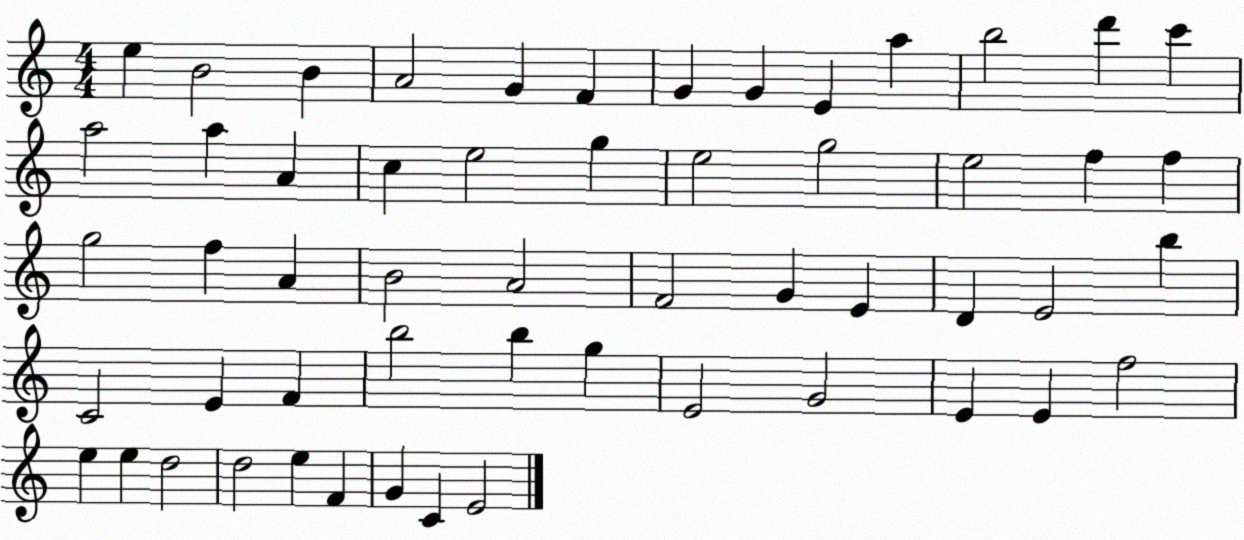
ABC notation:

X:1
T:
M:4/4
L:1/8
K:C
e2 B4 B2 | A4 G2 F2 | G2 G2 E2 a2 | b4 d'2 c'2 |
a4 a2 A2 | c2 e4 g2 | e4 g4 | e4 f2 f2 |
g4 f2 A2 | B4 A4 | F4 G2 E2 | D2 E4 b2 |
C4 E2 F2 | b4 b2 g2 | E4 G4 | E2 E2 f4 |
e2 e2 d4 | d4 e2 F2 | G2 C2 E4 |]